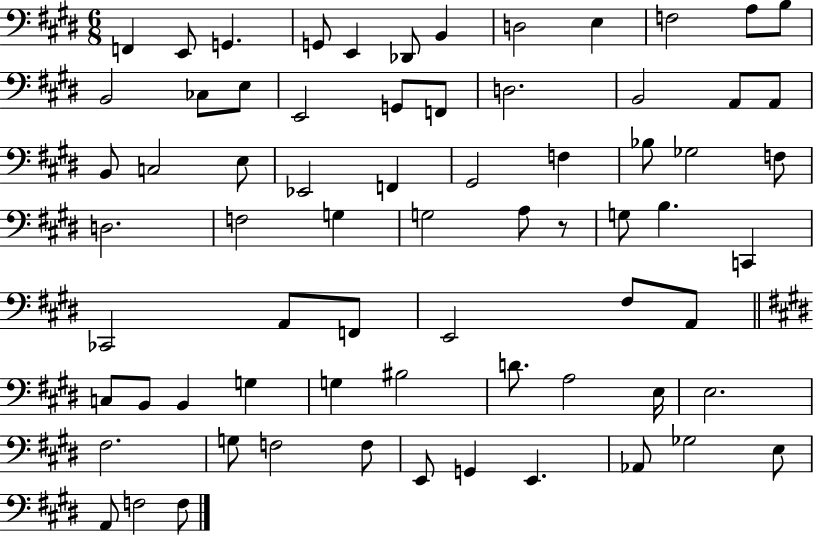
{
  \clef bass
  \numericTimeSignature
  \time 6/8
  \key e \major
  f,4 e,8 g,4. | g,8 e,4 des,8 b,4 | d2 e4 | f2 a8 b8 | \break b,2 ces8 e8 | e,2 g,8 f,8 | d2. | b,2 a,8 a,8 | \break b,8 c2 e8 | ees,2 f,4 | gis,2 f4 | bes8 ges2 f8 | \break d2. | f2 g4 | g2 a8 r8 | g8 b4. c,4 | \break ces,2 a,8 f,8 | e,2 fis8 a,8 | \bar "||" \break \key e \major c8 b,8 b,4 g4 | g4 bis2 | d'8. a2 e16 | e2. | \break fis2. | g8 f2 f8 | e,8 g,4 e,4. | aes,8 ges2 e8 | \break a,8 f2 f8 | \bar "|."
}